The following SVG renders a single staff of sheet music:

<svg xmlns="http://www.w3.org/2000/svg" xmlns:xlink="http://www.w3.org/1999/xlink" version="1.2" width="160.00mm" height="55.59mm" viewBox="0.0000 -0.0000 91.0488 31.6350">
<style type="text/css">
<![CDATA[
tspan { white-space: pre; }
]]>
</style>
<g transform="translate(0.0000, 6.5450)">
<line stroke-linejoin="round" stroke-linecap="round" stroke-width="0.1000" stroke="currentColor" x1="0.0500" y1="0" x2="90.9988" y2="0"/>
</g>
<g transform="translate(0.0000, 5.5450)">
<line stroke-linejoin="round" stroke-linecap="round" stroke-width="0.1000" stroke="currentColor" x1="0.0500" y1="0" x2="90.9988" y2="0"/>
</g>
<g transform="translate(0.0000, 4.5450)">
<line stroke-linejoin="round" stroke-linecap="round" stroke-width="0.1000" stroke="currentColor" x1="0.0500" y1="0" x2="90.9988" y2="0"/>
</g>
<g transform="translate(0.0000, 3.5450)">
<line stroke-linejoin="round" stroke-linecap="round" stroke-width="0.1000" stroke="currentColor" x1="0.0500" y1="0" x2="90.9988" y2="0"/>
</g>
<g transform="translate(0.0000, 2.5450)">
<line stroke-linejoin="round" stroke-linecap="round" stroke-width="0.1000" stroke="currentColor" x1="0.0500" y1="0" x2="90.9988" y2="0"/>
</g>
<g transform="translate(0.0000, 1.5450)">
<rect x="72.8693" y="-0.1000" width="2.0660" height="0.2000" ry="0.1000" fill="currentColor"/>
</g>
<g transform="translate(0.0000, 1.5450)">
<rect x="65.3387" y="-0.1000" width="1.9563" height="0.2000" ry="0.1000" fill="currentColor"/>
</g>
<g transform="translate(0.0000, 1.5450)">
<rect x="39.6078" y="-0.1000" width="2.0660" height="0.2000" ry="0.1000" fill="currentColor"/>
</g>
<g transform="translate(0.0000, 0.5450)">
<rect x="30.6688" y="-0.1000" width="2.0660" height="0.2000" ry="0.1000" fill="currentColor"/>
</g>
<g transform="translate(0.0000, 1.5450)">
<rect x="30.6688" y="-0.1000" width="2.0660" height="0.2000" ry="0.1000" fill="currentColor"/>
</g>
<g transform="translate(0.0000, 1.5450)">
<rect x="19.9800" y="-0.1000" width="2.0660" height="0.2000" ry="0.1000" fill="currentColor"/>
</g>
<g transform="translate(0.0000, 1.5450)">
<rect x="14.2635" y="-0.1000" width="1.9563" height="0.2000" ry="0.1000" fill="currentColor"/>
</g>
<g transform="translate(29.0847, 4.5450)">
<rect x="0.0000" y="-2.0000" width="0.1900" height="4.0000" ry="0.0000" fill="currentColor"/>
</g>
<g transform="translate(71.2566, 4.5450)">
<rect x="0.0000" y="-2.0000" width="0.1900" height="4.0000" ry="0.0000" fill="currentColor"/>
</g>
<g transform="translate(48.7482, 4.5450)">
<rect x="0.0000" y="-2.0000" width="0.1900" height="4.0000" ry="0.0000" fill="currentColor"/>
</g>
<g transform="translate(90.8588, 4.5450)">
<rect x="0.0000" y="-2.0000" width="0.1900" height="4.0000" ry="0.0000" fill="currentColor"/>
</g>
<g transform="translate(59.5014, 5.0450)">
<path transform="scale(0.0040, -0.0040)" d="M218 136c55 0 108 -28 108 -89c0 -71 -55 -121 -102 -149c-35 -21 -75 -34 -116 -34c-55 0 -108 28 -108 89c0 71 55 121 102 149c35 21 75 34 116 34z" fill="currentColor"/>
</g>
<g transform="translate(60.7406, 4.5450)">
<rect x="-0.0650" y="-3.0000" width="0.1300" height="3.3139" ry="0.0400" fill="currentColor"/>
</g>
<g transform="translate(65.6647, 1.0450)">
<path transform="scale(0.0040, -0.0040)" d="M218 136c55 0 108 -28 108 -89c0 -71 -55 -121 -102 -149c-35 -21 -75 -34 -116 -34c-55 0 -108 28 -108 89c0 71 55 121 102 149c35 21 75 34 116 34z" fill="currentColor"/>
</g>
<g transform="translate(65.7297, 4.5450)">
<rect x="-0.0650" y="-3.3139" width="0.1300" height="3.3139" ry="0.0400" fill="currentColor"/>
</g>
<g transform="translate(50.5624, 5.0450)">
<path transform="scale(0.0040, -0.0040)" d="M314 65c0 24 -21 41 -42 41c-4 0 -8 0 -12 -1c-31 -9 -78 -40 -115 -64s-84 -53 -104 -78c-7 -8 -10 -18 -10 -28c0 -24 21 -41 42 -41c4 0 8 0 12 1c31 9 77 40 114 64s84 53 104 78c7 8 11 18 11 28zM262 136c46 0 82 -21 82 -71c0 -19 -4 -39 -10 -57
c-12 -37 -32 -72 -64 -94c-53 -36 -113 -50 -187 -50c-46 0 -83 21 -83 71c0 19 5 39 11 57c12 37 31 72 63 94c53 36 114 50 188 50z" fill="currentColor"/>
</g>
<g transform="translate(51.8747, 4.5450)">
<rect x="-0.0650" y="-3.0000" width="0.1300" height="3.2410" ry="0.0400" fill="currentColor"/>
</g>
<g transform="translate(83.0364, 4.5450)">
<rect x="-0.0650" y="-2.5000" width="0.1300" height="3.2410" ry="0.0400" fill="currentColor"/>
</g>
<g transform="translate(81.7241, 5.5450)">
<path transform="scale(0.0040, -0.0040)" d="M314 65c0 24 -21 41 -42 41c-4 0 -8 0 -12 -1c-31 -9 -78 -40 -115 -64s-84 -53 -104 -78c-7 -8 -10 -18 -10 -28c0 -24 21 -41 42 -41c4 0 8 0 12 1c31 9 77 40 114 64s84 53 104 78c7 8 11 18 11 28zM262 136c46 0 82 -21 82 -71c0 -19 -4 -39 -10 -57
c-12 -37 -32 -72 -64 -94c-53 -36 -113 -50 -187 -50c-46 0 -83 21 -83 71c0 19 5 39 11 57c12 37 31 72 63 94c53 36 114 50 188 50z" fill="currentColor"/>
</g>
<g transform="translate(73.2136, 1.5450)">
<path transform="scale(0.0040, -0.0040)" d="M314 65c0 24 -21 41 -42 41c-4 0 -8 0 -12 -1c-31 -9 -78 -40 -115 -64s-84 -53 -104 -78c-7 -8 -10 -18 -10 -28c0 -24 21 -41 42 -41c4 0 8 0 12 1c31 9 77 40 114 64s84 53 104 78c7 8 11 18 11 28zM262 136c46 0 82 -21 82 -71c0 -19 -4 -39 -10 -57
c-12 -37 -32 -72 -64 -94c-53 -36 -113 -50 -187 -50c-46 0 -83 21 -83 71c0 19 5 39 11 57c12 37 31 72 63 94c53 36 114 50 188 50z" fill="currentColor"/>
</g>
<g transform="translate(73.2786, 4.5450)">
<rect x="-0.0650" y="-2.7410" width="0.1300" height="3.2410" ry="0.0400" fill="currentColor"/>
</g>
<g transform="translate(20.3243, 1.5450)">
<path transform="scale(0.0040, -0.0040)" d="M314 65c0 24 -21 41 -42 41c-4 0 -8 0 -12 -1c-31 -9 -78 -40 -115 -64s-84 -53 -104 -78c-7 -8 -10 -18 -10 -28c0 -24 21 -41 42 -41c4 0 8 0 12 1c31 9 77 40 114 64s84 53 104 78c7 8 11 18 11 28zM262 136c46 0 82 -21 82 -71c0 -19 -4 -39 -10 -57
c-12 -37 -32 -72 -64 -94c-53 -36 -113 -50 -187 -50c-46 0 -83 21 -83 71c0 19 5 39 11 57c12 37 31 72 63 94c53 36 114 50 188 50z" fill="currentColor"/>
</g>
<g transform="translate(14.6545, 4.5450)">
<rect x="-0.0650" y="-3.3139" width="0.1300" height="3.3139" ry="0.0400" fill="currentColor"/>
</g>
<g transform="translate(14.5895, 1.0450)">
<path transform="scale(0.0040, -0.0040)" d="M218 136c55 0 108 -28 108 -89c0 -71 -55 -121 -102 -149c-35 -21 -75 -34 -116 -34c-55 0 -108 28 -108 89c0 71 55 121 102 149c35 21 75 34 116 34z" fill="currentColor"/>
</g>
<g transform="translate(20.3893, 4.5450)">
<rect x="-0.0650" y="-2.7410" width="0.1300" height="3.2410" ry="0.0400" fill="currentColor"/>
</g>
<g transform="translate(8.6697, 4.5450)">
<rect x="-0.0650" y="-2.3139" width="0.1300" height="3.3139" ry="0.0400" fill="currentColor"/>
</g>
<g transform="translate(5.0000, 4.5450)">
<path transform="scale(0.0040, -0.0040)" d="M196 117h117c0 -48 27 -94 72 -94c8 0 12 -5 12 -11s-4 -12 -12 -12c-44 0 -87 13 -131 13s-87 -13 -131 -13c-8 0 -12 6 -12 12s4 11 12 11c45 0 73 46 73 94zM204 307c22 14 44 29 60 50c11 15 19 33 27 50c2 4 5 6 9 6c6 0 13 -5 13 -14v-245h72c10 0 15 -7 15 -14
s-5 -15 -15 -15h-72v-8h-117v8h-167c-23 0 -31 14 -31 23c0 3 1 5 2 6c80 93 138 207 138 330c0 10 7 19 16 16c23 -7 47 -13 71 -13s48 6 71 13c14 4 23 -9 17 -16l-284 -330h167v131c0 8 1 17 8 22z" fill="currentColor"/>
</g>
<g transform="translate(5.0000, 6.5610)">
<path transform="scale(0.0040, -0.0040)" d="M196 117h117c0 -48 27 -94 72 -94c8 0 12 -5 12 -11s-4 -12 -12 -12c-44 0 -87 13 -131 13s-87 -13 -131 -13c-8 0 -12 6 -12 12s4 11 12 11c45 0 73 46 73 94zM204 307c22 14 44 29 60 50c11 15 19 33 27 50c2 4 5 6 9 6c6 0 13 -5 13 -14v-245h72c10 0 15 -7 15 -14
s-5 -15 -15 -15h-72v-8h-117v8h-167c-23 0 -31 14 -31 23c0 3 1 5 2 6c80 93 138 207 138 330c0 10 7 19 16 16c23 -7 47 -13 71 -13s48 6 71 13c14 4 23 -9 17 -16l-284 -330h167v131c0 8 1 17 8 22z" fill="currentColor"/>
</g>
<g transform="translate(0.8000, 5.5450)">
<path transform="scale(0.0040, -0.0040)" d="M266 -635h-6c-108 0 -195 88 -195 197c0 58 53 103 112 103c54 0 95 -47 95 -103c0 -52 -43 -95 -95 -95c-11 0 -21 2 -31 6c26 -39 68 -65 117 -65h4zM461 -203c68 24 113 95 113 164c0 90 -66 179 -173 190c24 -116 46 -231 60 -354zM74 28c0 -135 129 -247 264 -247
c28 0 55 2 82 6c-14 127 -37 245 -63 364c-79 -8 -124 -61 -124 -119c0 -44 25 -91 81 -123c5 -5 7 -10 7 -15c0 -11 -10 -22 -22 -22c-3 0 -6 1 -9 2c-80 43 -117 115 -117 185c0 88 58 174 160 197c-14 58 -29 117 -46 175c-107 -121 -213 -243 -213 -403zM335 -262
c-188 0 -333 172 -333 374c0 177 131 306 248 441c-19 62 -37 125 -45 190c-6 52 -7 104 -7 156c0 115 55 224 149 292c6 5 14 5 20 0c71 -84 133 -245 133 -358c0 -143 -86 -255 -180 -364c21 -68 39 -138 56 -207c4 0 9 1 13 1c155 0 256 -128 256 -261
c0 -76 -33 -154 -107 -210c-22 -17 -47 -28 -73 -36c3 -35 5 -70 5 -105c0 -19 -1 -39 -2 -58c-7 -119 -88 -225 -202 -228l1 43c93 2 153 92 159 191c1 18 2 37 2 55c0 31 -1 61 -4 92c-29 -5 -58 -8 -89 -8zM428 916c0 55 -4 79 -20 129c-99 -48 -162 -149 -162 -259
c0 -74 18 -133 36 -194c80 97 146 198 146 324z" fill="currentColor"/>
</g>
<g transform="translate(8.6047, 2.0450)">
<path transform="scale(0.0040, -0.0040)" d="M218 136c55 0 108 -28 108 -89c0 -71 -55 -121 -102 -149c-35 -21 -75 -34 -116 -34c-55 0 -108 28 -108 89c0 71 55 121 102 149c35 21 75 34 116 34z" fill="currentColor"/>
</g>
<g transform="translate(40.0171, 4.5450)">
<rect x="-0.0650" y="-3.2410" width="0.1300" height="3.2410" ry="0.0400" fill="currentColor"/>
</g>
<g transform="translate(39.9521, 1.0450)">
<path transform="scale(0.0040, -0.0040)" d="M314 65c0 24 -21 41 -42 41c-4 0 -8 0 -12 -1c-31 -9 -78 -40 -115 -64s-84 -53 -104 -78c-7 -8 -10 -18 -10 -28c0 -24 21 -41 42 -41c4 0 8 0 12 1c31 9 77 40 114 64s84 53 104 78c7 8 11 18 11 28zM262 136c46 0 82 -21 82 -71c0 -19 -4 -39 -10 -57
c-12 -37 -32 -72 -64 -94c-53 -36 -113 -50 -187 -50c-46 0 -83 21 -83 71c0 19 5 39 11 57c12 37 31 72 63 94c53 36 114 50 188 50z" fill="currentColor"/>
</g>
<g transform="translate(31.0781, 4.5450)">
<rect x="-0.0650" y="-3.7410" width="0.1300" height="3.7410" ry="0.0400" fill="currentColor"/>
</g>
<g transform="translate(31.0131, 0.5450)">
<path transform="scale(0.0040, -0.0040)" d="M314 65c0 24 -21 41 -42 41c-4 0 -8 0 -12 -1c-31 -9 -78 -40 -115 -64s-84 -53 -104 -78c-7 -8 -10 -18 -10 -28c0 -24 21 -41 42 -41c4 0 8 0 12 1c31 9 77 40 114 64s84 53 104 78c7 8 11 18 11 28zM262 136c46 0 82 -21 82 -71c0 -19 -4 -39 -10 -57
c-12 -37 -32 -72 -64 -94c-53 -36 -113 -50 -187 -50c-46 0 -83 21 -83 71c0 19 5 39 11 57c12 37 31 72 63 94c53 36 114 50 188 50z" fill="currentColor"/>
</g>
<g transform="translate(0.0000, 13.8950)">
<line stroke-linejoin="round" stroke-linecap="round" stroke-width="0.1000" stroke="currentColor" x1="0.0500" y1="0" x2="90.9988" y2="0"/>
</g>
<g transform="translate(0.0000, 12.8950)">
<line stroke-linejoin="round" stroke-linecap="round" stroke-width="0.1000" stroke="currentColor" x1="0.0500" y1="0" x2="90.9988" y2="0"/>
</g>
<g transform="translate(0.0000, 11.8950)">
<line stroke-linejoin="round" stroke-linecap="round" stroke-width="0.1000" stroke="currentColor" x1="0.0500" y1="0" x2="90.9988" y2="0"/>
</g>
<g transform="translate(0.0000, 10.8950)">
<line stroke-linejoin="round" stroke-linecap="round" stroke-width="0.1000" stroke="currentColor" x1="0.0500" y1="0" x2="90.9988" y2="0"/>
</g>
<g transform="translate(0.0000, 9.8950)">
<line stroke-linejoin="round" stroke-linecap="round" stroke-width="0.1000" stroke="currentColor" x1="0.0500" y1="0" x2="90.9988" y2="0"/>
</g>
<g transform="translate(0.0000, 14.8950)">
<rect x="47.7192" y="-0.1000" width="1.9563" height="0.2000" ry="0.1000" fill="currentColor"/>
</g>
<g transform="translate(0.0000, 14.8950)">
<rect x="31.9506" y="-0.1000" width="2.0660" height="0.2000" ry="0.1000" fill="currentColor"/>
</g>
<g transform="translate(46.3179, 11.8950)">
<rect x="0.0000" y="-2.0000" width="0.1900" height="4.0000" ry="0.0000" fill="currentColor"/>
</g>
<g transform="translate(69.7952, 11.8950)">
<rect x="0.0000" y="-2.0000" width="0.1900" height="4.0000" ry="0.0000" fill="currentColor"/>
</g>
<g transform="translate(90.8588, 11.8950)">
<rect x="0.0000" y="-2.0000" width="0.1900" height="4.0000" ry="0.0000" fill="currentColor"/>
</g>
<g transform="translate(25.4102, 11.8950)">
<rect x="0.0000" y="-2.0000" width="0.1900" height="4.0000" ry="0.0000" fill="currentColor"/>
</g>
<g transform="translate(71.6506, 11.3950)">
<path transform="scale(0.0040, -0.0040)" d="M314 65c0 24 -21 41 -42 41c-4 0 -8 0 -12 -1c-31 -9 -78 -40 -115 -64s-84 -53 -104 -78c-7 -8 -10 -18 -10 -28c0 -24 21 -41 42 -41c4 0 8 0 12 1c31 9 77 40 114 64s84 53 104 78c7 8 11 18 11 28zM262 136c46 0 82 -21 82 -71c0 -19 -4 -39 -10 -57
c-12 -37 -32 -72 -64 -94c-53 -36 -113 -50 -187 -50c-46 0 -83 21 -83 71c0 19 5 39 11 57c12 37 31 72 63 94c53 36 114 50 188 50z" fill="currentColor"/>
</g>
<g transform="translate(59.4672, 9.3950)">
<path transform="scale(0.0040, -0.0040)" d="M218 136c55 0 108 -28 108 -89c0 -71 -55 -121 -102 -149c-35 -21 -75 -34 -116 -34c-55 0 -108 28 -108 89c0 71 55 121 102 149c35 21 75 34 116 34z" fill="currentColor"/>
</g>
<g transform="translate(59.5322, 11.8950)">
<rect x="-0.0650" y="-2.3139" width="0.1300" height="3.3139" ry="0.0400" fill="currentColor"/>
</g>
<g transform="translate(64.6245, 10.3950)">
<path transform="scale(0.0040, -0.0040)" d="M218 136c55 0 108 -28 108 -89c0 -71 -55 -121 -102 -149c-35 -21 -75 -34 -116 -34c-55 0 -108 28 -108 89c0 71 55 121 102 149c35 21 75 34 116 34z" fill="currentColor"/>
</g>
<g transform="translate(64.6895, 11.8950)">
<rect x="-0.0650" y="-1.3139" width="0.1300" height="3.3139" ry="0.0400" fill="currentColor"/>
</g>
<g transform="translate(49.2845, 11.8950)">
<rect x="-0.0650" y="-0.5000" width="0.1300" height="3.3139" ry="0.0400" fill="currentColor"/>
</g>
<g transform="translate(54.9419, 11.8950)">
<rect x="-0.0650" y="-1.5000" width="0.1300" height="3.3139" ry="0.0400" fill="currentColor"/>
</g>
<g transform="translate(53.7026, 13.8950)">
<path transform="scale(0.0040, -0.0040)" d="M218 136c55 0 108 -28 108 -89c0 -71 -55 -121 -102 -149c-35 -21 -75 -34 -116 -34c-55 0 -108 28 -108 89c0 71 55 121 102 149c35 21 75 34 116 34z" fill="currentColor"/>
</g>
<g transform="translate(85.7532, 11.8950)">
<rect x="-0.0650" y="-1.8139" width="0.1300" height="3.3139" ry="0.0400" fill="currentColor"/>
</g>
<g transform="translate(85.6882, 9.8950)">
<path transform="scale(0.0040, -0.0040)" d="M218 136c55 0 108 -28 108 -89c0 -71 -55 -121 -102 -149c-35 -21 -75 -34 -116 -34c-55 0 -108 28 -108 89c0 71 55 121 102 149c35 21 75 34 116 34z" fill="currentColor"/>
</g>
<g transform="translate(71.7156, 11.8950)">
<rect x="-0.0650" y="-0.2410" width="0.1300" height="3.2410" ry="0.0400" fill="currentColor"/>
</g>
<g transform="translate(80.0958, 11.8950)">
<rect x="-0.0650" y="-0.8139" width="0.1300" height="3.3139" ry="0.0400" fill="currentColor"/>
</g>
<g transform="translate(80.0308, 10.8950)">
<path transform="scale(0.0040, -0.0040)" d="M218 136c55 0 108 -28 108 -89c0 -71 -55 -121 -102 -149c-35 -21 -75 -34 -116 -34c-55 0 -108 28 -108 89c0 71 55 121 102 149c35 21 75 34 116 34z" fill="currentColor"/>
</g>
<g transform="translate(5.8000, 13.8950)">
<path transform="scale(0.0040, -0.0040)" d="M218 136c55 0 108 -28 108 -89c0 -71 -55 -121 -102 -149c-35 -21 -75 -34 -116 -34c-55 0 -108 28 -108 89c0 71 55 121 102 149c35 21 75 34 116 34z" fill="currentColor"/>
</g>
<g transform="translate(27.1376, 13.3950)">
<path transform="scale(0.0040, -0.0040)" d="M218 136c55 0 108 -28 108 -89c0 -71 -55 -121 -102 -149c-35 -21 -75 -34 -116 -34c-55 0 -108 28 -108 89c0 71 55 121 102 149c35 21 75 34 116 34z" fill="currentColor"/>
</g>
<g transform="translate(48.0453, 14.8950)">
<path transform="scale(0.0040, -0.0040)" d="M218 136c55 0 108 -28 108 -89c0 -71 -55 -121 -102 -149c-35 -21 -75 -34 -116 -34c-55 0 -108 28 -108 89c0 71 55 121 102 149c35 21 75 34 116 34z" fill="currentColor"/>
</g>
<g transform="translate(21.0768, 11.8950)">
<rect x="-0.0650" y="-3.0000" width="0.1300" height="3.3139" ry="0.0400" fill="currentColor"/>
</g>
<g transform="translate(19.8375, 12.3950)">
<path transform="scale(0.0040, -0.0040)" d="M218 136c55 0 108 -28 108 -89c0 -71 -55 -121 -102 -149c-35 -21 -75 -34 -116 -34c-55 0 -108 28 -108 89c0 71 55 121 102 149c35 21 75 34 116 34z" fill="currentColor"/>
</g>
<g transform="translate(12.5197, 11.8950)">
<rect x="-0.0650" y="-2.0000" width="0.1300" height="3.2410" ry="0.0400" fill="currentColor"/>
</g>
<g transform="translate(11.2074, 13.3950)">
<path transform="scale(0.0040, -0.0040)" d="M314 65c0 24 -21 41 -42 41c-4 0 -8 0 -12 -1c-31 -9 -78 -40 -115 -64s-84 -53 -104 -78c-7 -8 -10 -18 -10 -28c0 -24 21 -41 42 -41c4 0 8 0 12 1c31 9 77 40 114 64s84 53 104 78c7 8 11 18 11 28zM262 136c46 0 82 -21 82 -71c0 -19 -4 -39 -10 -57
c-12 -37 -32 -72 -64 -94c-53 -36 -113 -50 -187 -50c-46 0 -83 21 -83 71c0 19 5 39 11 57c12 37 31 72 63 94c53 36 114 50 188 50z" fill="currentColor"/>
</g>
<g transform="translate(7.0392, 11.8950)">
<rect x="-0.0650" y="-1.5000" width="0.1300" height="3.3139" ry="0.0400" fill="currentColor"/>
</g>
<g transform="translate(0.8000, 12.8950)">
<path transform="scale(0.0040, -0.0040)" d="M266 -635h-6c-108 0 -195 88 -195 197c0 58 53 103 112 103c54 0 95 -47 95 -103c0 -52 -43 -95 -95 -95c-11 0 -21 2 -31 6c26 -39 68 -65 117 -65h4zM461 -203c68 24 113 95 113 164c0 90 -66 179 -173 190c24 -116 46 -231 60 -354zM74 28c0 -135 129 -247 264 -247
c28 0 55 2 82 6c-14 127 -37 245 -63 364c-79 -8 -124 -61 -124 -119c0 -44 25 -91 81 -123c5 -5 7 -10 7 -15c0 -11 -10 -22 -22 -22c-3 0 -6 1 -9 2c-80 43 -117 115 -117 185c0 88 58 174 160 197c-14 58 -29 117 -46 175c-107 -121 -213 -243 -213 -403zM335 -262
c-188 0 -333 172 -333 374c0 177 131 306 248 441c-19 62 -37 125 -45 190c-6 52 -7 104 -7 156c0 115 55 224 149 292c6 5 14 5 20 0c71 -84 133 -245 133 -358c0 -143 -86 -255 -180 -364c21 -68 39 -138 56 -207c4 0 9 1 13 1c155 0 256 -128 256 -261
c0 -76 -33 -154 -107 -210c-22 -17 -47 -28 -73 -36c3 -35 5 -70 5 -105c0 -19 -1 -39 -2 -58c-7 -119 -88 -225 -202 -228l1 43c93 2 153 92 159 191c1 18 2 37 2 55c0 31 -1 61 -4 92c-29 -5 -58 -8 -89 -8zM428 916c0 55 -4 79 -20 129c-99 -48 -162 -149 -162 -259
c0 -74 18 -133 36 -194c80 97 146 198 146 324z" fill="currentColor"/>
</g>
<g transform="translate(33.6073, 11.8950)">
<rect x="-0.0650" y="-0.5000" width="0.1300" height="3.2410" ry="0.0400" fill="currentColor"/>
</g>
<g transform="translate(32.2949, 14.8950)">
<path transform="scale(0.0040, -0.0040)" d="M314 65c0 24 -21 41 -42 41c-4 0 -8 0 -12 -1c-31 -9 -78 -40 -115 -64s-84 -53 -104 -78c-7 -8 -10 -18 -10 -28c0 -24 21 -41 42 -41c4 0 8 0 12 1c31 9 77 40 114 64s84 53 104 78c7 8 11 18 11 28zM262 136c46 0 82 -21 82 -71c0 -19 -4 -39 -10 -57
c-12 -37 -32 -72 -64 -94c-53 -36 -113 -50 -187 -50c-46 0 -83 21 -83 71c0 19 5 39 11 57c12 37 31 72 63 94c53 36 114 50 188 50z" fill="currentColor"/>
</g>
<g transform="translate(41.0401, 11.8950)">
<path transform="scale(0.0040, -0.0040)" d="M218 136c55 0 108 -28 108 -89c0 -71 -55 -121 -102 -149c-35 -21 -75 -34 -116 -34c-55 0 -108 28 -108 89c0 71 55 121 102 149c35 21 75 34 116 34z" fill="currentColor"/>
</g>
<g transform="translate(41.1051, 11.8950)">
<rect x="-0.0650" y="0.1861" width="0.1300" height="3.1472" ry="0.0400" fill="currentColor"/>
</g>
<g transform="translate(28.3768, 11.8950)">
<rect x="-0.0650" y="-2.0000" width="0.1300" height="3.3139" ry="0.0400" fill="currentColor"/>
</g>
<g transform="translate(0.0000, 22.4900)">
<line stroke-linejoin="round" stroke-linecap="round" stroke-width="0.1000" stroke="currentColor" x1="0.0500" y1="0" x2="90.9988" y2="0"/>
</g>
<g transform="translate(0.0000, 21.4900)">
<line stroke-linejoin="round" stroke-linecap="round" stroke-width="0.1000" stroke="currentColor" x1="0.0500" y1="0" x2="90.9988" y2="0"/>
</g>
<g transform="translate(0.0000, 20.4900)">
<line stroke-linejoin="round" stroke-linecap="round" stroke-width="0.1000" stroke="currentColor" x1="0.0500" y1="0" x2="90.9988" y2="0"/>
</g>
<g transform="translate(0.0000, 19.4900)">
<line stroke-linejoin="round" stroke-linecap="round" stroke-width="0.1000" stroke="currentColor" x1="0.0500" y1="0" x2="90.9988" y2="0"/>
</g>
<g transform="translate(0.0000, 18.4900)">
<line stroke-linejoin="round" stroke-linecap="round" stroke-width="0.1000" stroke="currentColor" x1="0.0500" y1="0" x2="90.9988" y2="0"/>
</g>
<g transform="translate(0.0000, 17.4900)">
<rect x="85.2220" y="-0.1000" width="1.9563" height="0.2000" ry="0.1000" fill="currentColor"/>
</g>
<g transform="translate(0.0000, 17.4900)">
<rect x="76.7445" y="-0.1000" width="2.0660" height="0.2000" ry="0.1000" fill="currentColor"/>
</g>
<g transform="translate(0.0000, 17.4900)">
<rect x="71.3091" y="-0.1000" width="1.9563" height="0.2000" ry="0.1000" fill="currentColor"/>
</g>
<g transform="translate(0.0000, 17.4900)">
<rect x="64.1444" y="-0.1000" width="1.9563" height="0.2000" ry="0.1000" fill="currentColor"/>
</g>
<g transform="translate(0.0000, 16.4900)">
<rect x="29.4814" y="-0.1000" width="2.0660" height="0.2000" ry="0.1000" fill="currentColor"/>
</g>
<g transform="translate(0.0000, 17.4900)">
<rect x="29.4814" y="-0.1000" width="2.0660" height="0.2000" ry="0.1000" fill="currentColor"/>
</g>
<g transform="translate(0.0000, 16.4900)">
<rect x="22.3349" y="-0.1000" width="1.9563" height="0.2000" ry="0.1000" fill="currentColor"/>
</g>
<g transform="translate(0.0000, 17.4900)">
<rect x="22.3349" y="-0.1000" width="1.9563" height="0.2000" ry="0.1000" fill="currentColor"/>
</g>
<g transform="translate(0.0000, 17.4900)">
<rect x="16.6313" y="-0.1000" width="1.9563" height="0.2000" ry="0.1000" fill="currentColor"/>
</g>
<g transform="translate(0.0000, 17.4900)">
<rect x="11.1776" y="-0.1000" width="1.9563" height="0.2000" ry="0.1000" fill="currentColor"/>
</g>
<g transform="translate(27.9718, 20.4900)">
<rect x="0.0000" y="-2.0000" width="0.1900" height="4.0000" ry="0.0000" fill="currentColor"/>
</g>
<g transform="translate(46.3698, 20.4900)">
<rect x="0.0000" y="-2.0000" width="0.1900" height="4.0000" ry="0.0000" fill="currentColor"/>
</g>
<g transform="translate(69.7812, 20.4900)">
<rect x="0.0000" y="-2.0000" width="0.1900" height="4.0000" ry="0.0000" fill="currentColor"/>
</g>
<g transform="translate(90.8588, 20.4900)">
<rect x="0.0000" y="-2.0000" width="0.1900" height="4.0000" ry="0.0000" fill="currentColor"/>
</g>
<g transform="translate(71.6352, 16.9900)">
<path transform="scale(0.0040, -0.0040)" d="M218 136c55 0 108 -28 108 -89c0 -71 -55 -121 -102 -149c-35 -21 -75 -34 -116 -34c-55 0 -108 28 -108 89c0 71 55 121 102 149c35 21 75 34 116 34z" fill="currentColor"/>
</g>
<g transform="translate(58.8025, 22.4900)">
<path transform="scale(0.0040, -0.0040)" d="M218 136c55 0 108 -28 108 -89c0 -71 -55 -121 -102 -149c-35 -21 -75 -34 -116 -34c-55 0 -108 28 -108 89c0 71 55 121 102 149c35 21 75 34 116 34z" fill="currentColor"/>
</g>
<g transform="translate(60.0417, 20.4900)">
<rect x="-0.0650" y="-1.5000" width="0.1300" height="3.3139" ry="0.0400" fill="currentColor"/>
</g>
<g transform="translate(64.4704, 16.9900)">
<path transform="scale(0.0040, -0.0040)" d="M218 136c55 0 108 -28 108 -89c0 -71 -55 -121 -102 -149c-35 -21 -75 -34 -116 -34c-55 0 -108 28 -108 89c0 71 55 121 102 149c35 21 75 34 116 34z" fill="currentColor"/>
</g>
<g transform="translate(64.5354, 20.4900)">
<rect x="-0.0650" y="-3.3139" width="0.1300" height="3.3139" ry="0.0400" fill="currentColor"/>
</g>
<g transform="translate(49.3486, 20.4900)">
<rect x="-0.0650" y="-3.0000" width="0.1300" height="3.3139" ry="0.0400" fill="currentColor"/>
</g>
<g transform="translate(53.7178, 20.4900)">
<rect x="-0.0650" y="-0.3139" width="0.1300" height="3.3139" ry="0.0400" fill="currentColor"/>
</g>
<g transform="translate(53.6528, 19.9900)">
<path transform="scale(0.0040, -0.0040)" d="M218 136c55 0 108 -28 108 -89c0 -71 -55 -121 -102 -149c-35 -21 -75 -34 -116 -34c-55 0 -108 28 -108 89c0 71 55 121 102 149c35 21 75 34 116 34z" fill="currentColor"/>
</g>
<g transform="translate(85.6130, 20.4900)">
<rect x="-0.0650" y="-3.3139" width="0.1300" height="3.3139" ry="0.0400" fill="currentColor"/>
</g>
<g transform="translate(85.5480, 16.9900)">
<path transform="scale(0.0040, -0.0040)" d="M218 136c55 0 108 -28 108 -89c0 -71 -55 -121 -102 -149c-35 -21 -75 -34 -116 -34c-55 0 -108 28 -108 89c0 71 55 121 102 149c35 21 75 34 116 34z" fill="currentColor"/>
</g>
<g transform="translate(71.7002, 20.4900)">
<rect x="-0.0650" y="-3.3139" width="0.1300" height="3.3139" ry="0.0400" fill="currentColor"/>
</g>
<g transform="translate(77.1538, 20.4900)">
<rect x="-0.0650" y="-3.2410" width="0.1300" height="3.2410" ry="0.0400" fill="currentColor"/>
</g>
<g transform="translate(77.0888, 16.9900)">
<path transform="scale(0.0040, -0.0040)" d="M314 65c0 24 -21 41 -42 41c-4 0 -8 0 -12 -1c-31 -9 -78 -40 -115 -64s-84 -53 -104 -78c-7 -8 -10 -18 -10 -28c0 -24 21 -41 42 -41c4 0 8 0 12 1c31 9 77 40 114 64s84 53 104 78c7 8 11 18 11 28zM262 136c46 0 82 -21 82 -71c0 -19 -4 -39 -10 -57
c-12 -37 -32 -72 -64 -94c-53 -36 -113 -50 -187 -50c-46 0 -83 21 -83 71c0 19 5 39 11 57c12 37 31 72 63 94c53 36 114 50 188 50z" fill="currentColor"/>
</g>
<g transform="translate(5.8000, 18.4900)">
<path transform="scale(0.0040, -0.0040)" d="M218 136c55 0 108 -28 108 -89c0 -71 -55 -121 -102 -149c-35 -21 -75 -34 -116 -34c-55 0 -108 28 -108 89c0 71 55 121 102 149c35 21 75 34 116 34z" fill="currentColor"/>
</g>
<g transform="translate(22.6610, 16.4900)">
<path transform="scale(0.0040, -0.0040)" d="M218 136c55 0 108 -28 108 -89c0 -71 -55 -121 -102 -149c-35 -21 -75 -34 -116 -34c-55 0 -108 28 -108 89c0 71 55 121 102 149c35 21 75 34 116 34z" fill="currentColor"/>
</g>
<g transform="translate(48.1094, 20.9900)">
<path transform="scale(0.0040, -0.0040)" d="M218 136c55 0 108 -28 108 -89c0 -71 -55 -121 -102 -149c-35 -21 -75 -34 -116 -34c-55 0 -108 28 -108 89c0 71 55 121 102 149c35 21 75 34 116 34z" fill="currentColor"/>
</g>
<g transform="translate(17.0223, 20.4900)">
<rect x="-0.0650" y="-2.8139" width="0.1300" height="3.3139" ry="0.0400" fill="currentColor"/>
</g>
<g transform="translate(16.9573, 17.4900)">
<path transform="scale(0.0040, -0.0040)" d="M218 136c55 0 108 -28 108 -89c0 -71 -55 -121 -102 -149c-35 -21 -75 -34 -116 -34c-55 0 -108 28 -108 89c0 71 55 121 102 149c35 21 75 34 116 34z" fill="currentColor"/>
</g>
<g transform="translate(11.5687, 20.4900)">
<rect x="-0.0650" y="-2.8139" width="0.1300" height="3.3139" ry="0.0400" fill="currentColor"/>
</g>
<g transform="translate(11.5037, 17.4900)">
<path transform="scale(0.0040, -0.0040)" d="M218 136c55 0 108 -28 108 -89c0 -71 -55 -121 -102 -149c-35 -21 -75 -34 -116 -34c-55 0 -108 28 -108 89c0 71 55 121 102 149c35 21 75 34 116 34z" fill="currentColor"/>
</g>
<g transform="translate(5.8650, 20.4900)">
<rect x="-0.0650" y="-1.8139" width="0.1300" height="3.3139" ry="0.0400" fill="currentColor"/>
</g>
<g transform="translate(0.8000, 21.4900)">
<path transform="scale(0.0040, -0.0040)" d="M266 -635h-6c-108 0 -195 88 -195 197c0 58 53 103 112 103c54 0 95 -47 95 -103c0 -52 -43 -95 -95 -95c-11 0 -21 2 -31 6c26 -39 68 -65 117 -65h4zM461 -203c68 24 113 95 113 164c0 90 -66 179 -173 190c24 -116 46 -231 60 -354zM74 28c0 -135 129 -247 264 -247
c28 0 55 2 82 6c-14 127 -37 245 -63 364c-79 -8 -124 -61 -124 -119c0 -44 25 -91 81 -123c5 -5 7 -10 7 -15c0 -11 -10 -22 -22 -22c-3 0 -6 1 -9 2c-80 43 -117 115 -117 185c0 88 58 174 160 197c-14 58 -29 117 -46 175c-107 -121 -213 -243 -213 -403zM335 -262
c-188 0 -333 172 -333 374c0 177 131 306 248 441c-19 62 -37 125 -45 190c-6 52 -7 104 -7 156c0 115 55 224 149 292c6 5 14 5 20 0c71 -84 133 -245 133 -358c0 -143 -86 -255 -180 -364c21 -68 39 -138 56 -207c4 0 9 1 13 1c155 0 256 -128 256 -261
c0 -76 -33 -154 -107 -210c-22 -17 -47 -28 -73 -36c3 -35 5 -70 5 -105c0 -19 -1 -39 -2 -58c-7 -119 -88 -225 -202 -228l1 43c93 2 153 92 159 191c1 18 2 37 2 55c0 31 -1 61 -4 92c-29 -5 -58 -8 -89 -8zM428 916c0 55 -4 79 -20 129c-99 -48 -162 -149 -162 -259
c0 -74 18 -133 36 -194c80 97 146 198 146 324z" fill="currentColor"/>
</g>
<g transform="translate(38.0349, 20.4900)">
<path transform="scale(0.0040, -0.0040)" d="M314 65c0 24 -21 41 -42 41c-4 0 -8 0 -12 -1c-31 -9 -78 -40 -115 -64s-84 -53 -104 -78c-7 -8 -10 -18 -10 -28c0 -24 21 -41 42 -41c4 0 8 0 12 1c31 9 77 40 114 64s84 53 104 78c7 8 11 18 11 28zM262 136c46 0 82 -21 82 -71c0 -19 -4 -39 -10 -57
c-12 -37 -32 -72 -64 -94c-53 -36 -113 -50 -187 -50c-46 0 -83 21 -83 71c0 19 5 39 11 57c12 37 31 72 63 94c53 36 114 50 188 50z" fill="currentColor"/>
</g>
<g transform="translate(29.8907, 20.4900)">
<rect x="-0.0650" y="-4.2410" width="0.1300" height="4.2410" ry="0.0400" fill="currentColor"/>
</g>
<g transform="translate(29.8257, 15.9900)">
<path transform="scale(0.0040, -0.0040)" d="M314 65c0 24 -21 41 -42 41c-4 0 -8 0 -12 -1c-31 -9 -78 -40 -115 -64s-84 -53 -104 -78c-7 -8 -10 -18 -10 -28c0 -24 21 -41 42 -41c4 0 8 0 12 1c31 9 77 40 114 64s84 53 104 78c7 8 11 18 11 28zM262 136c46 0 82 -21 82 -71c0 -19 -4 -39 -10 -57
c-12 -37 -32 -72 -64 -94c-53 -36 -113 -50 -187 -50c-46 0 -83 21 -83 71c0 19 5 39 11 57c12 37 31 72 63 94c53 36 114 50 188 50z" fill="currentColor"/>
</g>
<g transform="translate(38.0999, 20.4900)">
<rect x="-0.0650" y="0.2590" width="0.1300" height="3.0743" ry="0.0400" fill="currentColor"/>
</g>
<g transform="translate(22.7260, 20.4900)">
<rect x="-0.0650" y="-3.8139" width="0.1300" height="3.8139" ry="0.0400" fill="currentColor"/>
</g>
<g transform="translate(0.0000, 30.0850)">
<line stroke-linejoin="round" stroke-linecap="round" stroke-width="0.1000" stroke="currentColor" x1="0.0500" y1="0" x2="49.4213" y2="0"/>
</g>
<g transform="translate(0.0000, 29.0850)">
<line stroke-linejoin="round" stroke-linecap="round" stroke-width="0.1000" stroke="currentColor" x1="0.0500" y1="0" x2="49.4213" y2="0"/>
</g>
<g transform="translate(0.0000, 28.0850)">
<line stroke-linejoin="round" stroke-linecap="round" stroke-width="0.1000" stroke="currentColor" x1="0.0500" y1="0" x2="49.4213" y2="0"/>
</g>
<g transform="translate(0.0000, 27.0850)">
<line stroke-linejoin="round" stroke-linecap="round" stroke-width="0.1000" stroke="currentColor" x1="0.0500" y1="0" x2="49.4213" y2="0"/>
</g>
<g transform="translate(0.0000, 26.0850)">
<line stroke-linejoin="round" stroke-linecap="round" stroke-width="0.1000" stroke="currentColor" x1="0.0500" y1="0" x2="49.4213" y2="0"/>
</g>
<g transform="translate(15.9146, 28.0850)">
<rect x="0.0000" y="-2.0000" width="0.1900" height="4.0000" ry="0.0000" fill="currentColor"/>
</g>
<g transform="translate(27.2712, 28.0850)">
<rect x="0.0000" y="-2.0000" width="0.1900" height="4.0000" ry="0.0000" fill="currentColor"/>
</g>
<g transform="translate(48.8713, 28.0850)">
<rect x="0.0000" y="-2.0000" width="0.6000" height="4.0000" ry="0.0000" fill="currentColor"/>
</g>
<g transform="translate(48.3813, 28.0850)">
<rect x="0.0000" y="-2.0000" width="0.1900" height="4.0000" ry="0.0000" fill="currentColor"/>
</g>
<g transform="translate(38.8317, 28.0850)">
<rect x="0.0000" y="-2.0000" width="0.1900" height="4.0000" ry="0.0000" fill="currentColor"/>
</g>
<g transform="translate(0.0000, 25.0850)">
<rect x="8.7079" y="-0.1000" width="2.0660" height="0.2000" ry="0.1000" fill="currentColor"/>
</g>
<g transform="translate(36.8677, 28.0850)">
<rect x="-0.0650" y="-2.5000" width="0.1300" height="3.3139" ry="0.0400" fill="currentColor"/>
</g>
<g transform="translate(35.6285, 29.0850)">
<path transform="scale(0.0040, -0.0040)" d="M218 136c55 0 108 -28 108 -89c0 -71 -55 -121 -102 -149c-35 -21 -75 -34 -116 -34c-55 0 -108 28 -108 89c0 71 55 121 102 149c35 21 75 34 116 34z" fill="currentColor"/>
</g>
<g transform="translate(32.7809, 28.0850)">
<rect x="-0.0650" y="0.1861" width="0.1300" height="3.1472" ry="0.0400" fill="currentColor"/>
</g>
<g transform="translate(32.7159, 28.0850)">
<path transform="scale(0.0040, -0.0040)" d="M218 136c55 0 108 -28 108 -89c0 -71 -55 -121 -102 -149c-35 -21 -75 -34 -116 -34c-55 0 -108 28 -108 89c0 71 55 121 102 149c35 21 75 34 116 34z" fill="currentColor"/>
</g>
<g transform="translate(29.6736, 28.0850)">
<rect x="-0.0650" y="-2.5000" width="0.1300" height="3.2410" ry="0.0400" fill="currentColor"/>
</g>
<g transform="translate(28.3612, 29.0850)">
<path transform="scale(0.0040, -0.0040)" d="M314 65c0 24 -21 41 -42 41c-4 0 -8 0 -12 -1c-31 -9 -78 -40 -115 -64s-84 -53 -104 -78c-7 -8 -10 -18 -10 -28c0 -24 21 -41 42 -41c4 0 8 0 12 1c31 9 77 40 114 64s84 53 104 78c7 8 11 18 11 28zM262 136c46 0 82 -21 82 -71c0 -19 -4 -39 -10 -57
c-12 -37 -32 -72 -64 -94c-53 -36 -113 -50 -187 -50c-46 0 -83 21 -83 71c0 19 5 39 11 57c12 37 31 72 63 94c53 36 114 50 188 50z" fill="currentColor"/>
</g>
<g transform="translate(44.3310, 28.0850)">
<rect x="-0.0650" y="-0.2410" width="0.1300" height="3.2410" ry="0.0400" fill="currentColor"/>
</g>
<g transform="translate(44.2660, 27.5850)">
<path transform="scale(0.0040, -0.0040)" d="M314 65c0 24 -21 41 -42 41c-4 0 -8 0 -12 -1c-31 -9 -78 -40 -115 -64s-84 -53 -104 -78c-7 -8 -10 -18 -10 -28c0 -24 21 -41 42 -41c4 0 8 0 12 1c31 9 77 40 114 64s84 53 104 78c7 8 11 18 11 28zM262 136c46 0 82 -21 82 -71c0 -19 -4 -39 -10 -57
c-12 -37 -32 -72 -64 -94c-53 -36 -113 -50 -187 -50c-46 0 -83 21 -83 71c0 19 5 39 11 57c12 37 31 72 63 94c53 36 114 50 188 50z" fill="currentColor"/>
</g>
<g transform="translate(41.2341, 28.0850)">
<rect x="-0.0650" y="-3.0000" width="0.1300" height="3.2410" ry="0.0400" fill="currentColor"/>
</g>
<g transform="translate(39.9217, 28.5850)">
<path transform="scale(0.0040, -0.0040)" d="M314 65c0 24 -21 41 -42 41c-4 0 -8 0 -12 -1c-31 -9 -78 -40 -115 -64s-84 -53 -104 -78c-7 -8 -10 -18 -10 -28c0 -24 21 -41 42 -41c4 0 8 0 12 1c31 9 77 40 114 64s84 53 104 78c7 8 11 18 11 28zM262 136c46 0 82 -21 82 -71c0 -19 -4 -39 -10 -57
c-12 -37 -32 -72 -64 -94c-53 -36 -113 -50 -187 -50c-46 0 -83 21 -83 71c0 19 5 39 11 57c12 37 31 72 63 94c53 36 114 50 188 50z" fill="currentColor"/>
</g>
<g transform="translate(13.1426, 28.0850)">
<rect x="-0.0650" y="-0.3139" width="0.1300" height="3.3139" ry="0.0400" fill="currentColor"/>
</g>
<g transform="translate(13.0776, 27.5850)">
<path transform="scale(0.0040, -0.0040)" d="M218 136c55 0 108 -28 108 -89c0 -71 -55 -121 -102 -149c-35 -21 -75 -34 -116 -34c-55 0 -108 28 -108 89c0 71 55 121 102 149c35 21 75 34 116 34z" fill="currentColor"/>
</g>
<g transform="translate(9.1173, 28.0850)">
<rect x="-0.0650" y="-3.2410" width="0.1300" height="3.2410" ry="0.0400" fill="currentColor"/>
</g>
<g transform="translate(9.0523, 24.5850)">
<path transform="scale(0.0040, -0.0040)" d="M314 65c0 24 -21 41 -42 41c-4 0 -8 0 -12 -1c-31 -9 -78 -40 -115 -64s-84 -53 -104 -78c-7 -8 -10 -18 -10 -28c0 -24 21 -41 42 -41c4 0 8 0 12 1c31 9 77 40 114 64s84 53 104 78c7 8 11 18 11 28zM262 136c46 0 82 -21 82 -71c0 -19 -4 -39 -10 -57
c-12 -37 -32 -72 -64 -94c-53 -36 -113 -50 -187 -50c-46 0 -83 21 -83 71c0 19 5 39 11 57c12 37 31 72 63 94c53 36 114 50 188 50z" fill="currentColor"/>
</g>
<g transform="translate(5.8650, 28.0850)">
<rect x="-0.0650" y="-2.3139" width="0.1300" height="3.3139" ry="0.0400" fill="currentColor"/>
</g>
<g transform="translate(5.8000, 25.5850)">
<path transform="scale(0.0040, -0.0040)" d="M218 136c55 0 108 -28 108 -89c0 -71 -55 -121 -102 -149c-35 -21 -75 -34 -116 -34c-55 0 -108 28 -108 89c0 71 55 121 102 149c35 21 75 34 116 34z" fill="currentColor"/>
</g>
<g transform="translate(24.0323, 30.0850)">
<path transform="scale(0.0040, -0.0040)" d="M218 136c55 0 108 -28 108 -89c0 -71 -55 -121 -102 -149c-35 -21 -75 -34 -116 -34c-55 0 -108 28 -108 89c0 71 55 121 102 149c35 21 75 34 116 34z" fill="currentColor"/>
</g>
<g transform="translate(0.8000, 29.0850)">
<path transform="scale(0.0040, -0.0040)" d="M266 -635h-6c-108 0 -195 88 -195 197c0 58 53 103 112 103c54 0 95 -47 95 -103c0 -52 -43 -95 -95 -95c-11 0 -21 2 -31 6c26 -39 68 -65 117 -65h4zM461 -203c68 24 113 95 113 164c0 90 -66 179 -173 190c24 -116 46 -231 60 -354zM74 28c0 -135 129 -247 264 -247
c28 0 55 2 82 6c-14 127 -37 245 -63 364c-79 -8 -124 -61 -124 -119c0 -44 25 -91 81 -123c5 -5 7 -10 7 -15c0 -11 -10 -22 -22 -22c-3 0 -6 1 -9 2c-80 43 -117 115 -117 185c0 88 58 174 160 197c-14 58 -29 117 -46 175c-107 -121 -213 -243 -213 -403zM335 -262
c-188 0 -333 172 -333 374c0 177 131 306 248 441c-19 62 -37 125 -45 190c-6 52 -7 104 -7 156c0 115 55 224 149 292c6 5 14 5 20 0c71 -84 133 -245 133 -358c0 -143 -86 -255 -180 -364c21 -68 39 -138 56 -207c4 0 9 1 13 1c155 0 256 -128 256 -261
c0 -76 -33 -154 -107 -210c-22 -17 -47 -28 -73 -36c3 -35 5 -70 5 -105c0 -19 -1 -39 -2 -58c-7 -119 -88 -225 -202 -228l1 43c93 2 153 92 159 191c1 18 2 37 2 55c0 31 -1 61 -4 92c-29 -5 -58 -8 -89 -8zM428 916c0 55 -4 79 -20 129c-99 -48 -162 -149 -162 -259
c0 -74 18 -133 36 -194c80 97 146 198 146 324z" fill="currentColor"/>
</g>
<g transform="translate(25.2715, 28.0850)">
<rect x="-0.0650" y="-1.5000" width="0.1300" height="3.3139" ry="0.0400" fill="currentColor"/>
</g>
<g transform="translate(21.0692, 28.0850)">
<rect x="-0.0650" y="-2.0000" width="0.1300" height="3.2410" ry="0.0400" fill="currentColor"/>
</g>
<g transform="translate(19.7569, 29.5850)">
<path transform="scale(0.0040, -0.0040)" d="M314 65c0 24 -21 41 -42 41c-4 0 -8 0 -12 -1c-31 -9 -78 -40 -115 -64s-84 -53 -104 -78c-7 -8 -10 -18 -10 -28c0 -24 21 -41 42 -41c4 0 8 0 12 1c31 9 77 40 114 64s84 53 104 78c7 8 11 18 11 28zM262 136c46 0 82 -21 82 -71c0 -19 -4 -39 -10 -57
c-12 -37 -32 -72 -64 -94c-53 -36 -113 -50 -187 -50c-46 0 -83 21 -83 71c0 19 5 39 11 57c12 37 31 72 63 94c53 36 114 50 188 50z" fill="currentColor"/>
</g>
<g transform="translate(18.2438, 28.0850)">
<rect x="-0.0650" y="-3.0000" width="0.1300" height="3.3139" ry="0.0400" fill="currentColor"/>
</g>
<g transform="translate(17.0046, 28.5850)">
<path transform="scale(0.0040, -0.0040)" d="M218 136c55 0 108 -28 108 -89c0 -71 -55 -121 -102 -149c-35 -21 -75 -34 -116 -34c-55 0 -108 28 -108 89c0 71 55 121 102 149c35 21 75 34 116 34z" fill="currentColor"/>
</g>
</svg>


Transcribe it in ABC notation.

X:1
T:
M:4/4
L:1/8
K:C
g2 b2 a4 | c'4 b4 | A4 A2 b2 | a4 G4 |
E2 F4 A2 | F2 C4 B2 | C2 E2 g2 e2 | c4 d2 f2 |
f2 a2 a2 c'2 | d'4 B4 | A2 c2 E2 b2 | b2 b4 b2 |
g2 b4 c2 | A2 F4 E2 | G4 B2 G2 | A4 c4 |]